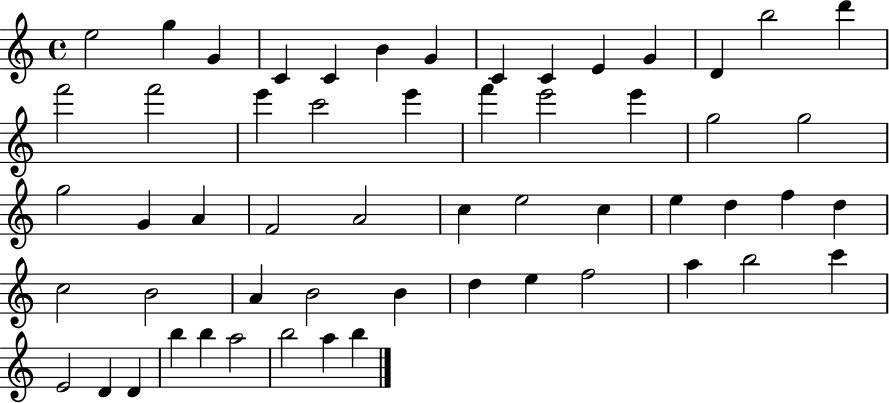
{
  \clef treble
  \time 4/4
  \defaultTimeSignature
  \key c \major
  e''2 g''4 g'4 | c'4 c'4 b'4 g'4 | c'4 c'4 e'4 g'4 | d'4 b''2 d'''4 | \break f'''2 f'''2 | e'''4 c'''2 e'''4 | f'''4 e'''2 e'''4 | g''2 g''2 | \break g''2 g'4 a'4 | f'2 a'2 | c''4 e''2 c''4 | e''4 d''4 f''4 d''4 | \break c''2 b'2 | a'4 b'2 b'4 | d''4 e''4 f''2 | a''4 b''2 c'''4 | \break e'2 d'4 d'4 | b''4 b''4 a''2 | b''2 a''4 b''4 | \bar "|."
}